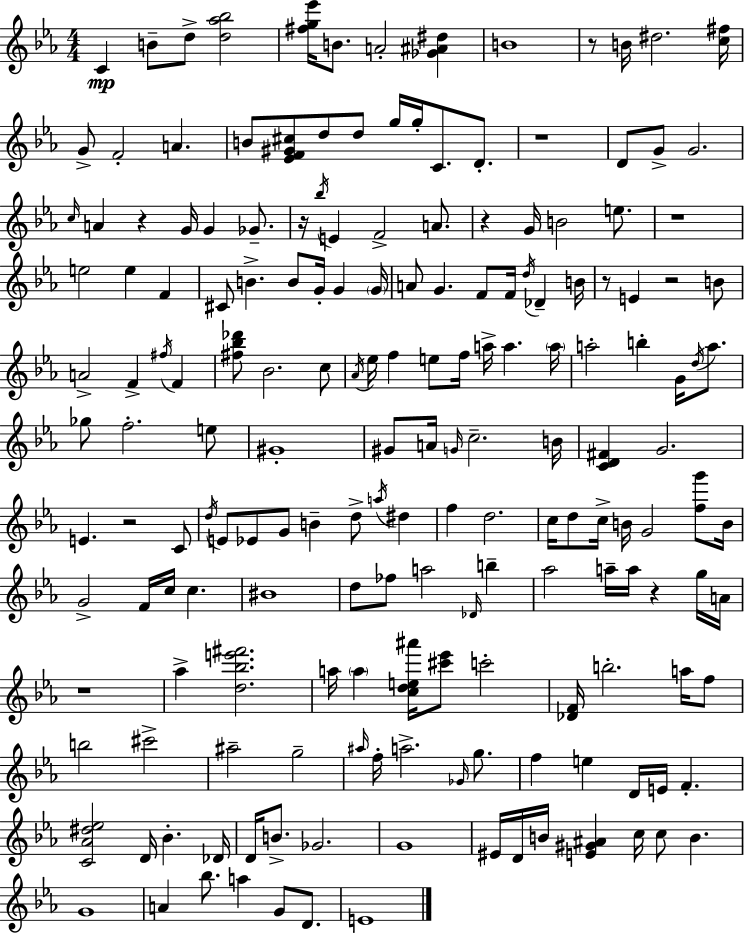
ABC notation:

X:1
T:
M:4/4
L:1/8
K:Eb
!mp!C2 !tenuto!=B !accent!d [da_b]4 | [^fge']/2 =B3/2 .=A4 [_G^A^d]2 | =B8 | z =B/2 ^d6 [c^f]/2 |
!accent!G .F4 =A3 | =B [EF^G^c] d d =g/2 .=g/2 =C3/2 .D3/2 | z8 | D !accent!G G6 |
{c/2} =A2 z2 G/2 G2 !tenuto!_G3/2 | z/2 {/b/2} =E2 !accent!F4 =A3/2 | z2 G/2 =B4 =e3/2 | z8 |
=e4 =e2 F2 | ^C !accent!=B3 =B .G/2 G2 G/2 | =A G3 F F/2 {/d/2} !tenuto!_D2 =B/2 | z =E2 z4 =B |
!accent!=A4 !accent!F2 {/^f/2} =F2 | [^fb_d'] B6 c | {/A/2} e/2 f2 =e f/2 !accent!=a/2 =a3 =a/2 | .=a4 .=b2 G/2 {/d/2} =a3/2 |
_g .f6 =e | .^G8 | ^G =A/2 {=G/2} !tenuto!c6 =B/2 | [CD^F]2 G6 |
=E3 z4 C | {/d/2} =E _E G !tenuto!=B2 !accent!d {/=a/2} ^d2 | f2 d6 | c/2 d !accent!c/2 =B/2 G4 [fg'] =B/2 |
!accent!G4 F/2 c/2 c3 | ^B8 | d _f =a4 {_D/2} !tenuto!=b2 | a4 !tenuto!=a/2 =a/2 z2 g/2 =A/2 |
z8 | !accent!a2 [db=e'^f']6 | =a/2 =a2 [cd=e^a']/2 [^c'_e'] .=c'4 | [_DF]/2 .=b6 =a/2 f |
=b4 !accent!^c'4 | !tenuto!^a4 !tenuto!g4 | {^a/2} .f/2 !accent!=a6 {_G/2} =g3/2 | f2 =e2 D/2 =E/2 .F3 |
[CA^de]4 =D/2 .B3 _D/2 | D/2 !accent!=B3/2 _G6 | G8 | ^E/2 D/2 =B/2 [=E^G^A]2 c/2 c =B3 |
G8 | =A2 b3/2 =a2 G D3/2 | =E8 |]